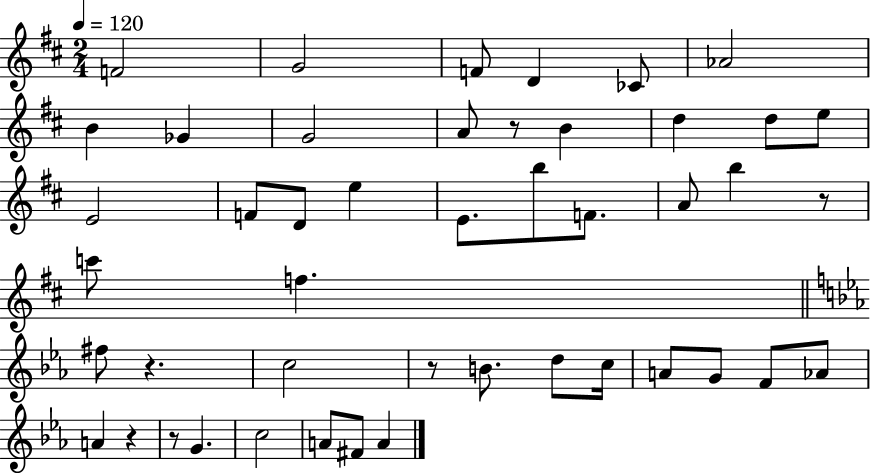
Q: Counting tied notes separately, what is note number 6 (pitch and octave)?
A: Ab4